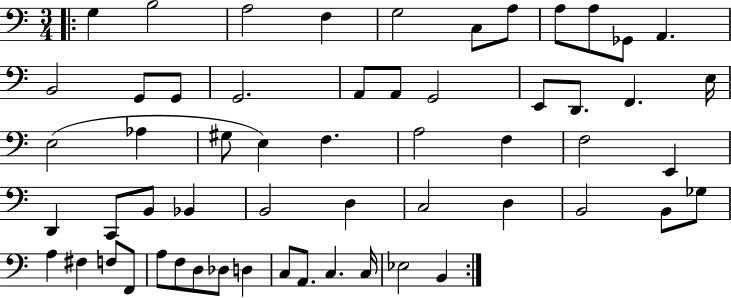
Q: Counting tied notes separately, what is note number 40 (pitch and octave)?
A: B2